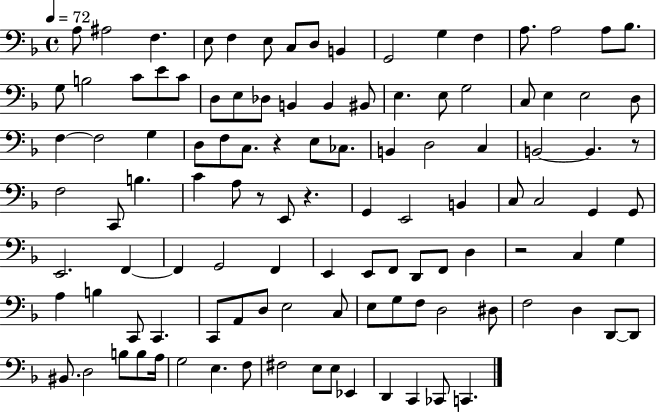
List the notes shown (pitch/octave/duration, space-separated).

A3/e A#3/h F3/q. E3/e F3/q E3/e C3/e D3/e B2/q G2/h G3/q F3/q A3/e. A3/h A3/e Bb3/e. G3/e B3/h C4/e E4/e C4/e D3/e E3/e Db3/e B2/q B2/q B#2/e E3/q. E3/e G3/h C3/e E3/q E3/h D3/e F3/q F3/h G3/q D3/e F3/e C3/e. R/q E3/e Cb3/e. B2/q D3/h C3/q B2/h B2/q. R/e F3/h C2/e B3/q. C4/q A3/e R/e E2/e R/q. G2/q E2/h B2/q C3/e C3/h G2/q G2/e E2/h. F2/q F2/q G2/h F2/q E2/q E2/e F2/e D2/e F2/e D3/q R/h C3/q G3/q A3/q B3/q C2/e C2/q. C2/e A2/e D3/e E3/h C3/e E3/e G3/e F3/e D3/h D#3/e F3/h D3/q D2/e D2/e B#2/e. D3/h B3/e B3/e A3/s G3/h E3/q. F3/e F#3/h E3/e E3/e Eb2/q D2/q C2/q Cb2/e C2/q.